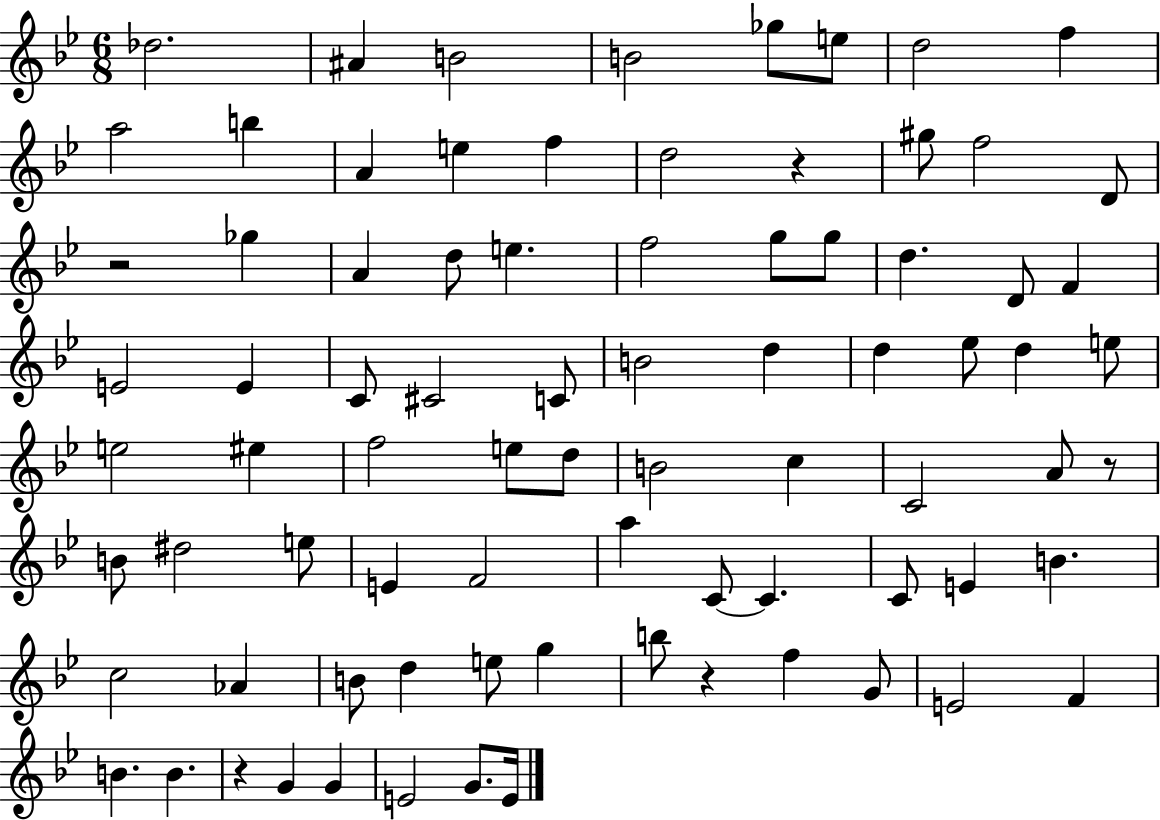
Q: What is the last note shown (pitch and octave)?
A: E4